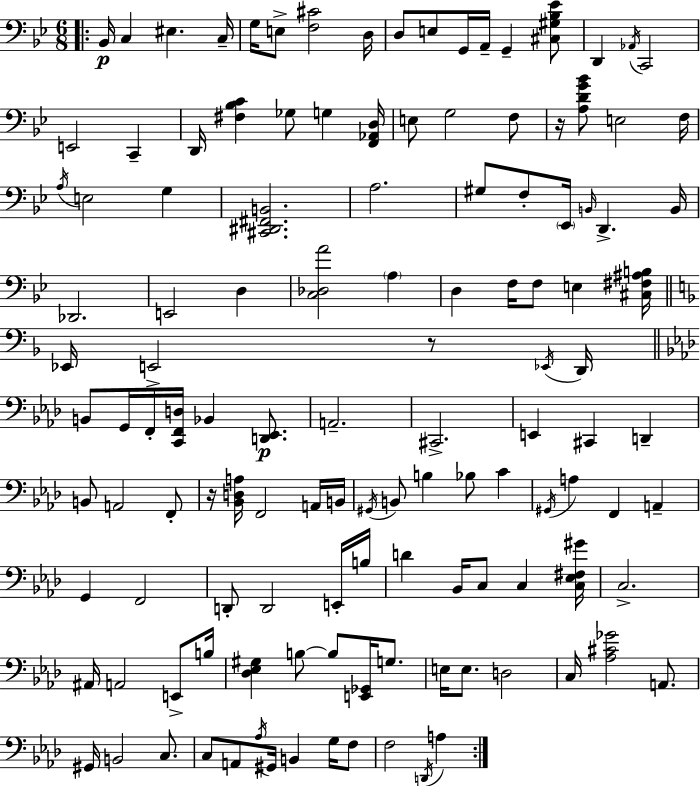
Bb2/s C3/q E#3/q. C3/s G3/s E3/e [F3,C#4]/h D3/s D3/e E3/e G2/s A2/s G2/q [C#3,G#3,Bb3,Eb4]/e D2/q {Ab2/s} C2/h E2/h C2/q D2/s [F#3,Bb3,C4]/q Gb3/e G3/q [F2,Ab2,D3]/s E3/e G3/h F3/e R/s [A3,D4,G4,Bb4]/e E3/h F3/s {A3/s} E3/h G3/q [C#2,D#2,F#2,B2]/h. A3/h. G#3/e F3/e Eb2/s {B2/s} D2/q. B2/s Db2/h. E2/h D3/q [C3,Db3,A4]/h A3/q D3/q F3/s F3/e E3/q [C#3,F#3,A#3,B3]/s Eb2/s E2/h R/e {Eb2/s} D2/s B2/e G2/s F2/s [C2,F2,D3]/s Bb2/q [D2,Eb2]/e. A2/h. C#2/h. E2/q C#2/q D2/q B2/e A2/h F2/e R/s [Bb2,D3,A3]/s F2/h A2/s B2/s {G#2/s} B2/e B3/q Bb3/e C4/q {G#2/s} A3/q F2/q A2/q G2/q F2/h D2/e D2/h E2/s B3/s D4/q Bb2/s C3/e C3/q [C3,Eb3,F#3,G#4]/s C3/h. A#2/s A2/h E2/e B3/s [Db3,Eb3,G#3]/q B3/e B3/e [E2,Gb2]/s G3/e. E3/s E3/e. D3/h C3/s [Ab3,C#4,Gb4]/h A2/e. G#2/s B2/h C3/e. C3/e A2/e {Ab3/s} G#2/s B2/q G3/s F3/e F3/h {D2/s} A3/q